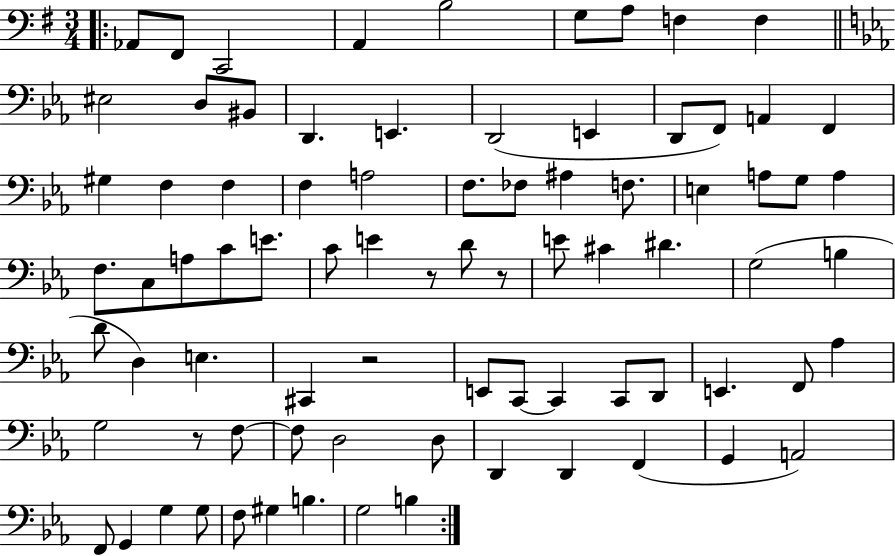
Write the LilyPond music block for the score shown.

{
  \clef bass
  \numericTimeSignature
  \time 3/4
  \key g \major
  \repeat volta 2 { \bar ".|:" aes,8 fis,8 c,2 | a,4 b2 | g8 a8 f4 f4 | \bar "||" \break \key ees \major eis2 d8 bis,8 | d,4. e,4. | d,2( e,4 | d,8 f,8) a,4 f,4 | \break gis4 f4 f4 | f4 a2 | f8. fes8 ais4 f8. | e4 a8 g8 a4 | \break f8. c8 a8 c'8 e'8. | c'8 e'4 r8 d'8 r8 | e'8 cis'4 dis'4. | g2( b4 | \break d'8 d4) e4. | cis,4 r2 | e,8 c,8~ c,4 c,8 d,8 | e,4. f,8 aes4 | \break g2 r8 f8~ | f8 d2 d8 | d,4 d,4 f,4( | g,4 a,2) | \break f,8 g,4 g4 g8 | f8 gis4 b4. | g2 b4 | }
}